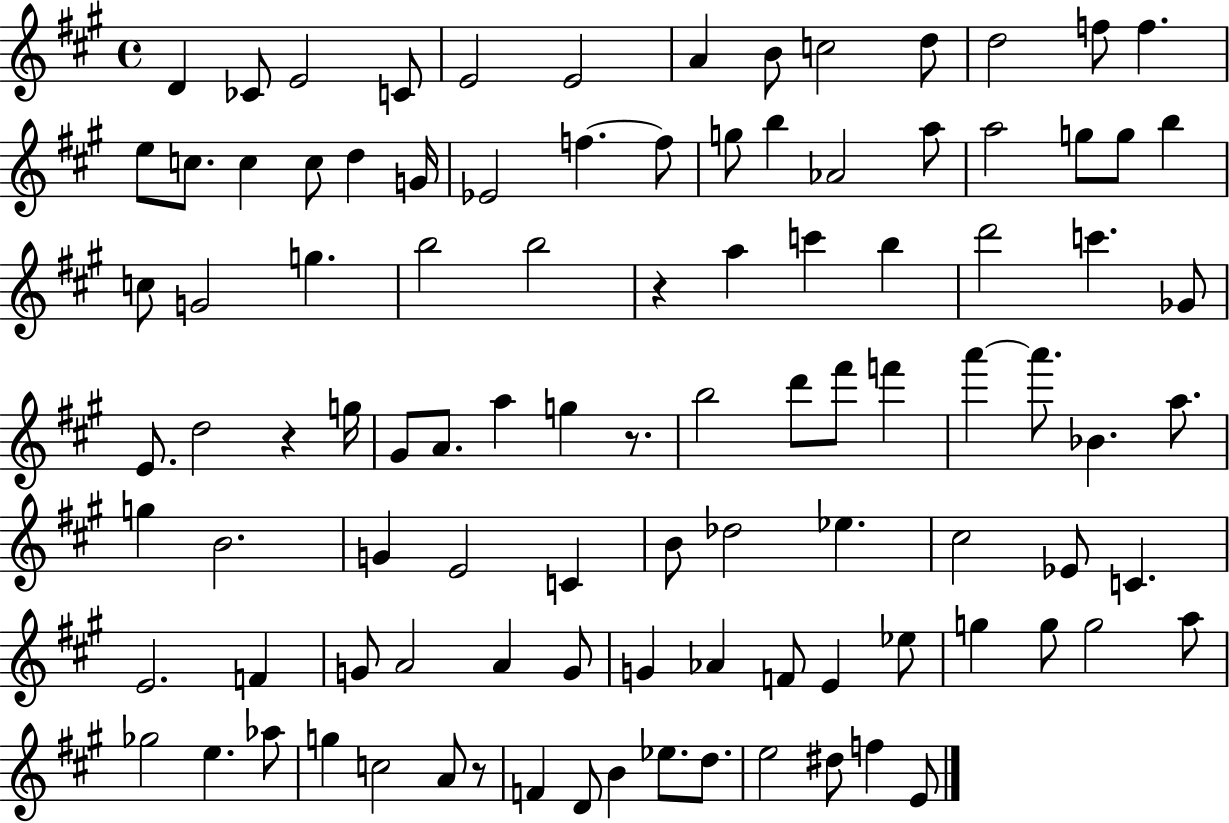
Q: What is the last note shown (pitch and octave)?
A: E4